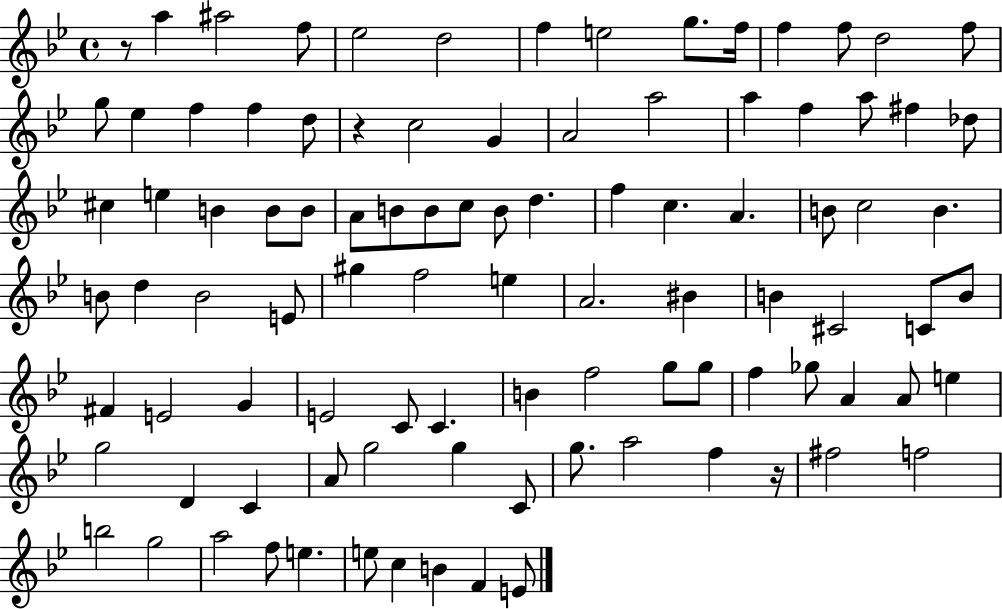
R/e A5/q A#5/h F5/e Eb5/h D5/h F5/q E5/h G5/e. F5/s F5/q F5/e D5/h F5/e G5/e Eb5/q F5/q F5/q D5/e R/q C5/h G4/q A4/h A5/h A5/q F5/q A5/e F#5/q Db5/e C#5/q E5/q B4/q B4/e B4/e A4/e B4/e B4/e C5/e B4/e D5/q. F5/q C5/q. A4/q. B4/e C5/h B4/q. B4/e D5/q B4/h E4/e G#5/q F5/h E5/q A4/h. B#4/q B4/q C#4/h C4/e B4/e F#4/q E4/h G4/q E4/h C4/e C4/q. B4/q F5/h G5/e G5/e F5/q Gb5/e A4/q A4/e E5/q G5/h D4/q C4/q A4/e G5/h G5/q C4/e G5/e. A5/h F5/q R/s F#5/h F5/h B5/h G5/h A5/h F5/e E5/q. E5/e C5/q B4/q F4/q E4/e